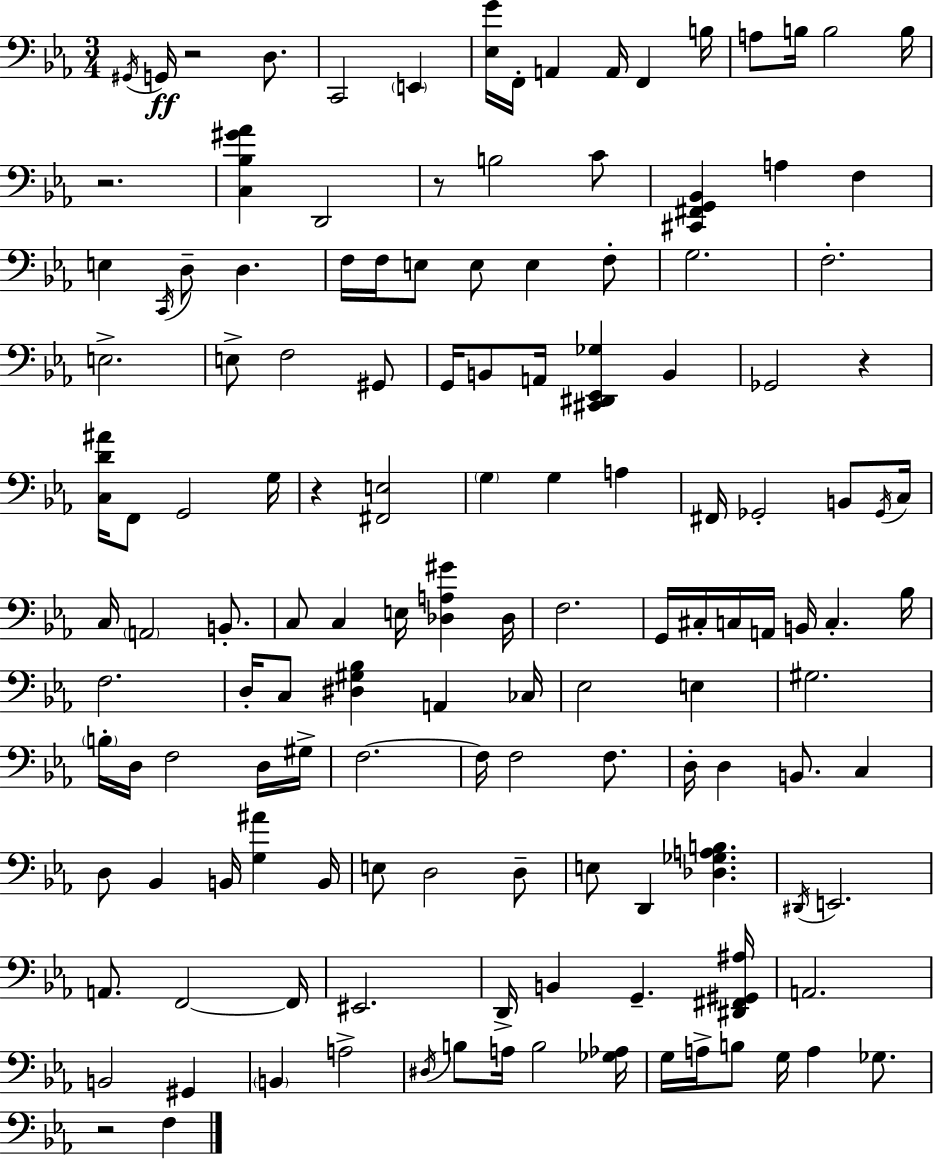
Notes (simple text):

{G#2/s} G2/s R/h D3/e. C2/h E2/q [Eb3,G4]/s F2/s A2/q A2/s F2/q B3/s A3/e B3/s B3/h B3/s R/h. [C3,Bb3,G#4,Ab4]/q D2/h R/e B3/h C4/e [C#2,F#2,G2,Bb2]/q A3/q F3/q E3/q {C2/s} D3/e D3/q. F3/s F3/s E3/e E3/e E3/q F3/e G3/h. F3/h. E3/h. E3/e F3/h G#2/e G2/s B2/e A2/s [C#2,D#2,Eb2,Gb3]/q B2/q Gb2/h R/q [C3,D4,A#4]/s F2/e G2/h G3/s R/q [F#2,E3]/h G3/q G3/q A3/q F#2/s Gb2/h B2/e {Gb2/s} C3/s C3/s A2/h B2/e. C3/e C3/q E3/s [Db3,A3,G#4]/q Db3/s F3/h. G2/s C#3/s C3/s A2/s B2/s C3/q. Bb3/s F3/h. D3/s C3/e [D#3,G#3,Bb3]/q A2/q Cb3/s Eb3/h E3/q G#3/h. B3/s D3/s F3/h D3/s G#3/s F3/h. F3/s F3/h F3/e. D3/s D3/q B2/e. C3/q D3/e Bb2/q B2/s [G3,A#4]/q B2/s E3/e D3/h D3/e E3/e D2/q [Db3,Gb3,A3,B3]/q. {D#2/s} E2/h. A2/e. F2/h F2/s E#2/h. D2/s B2/q G2/q. [D#2,F#2,G#2,A#3]/s A2/h. B2/h G#2/q B2/q A3/h {D#3/s} B3/e A3/s B3/h [Gb3,Ab3]/s G3/s A3/s B3/e G3/s A3/q Gb3/e. R/h F3/q